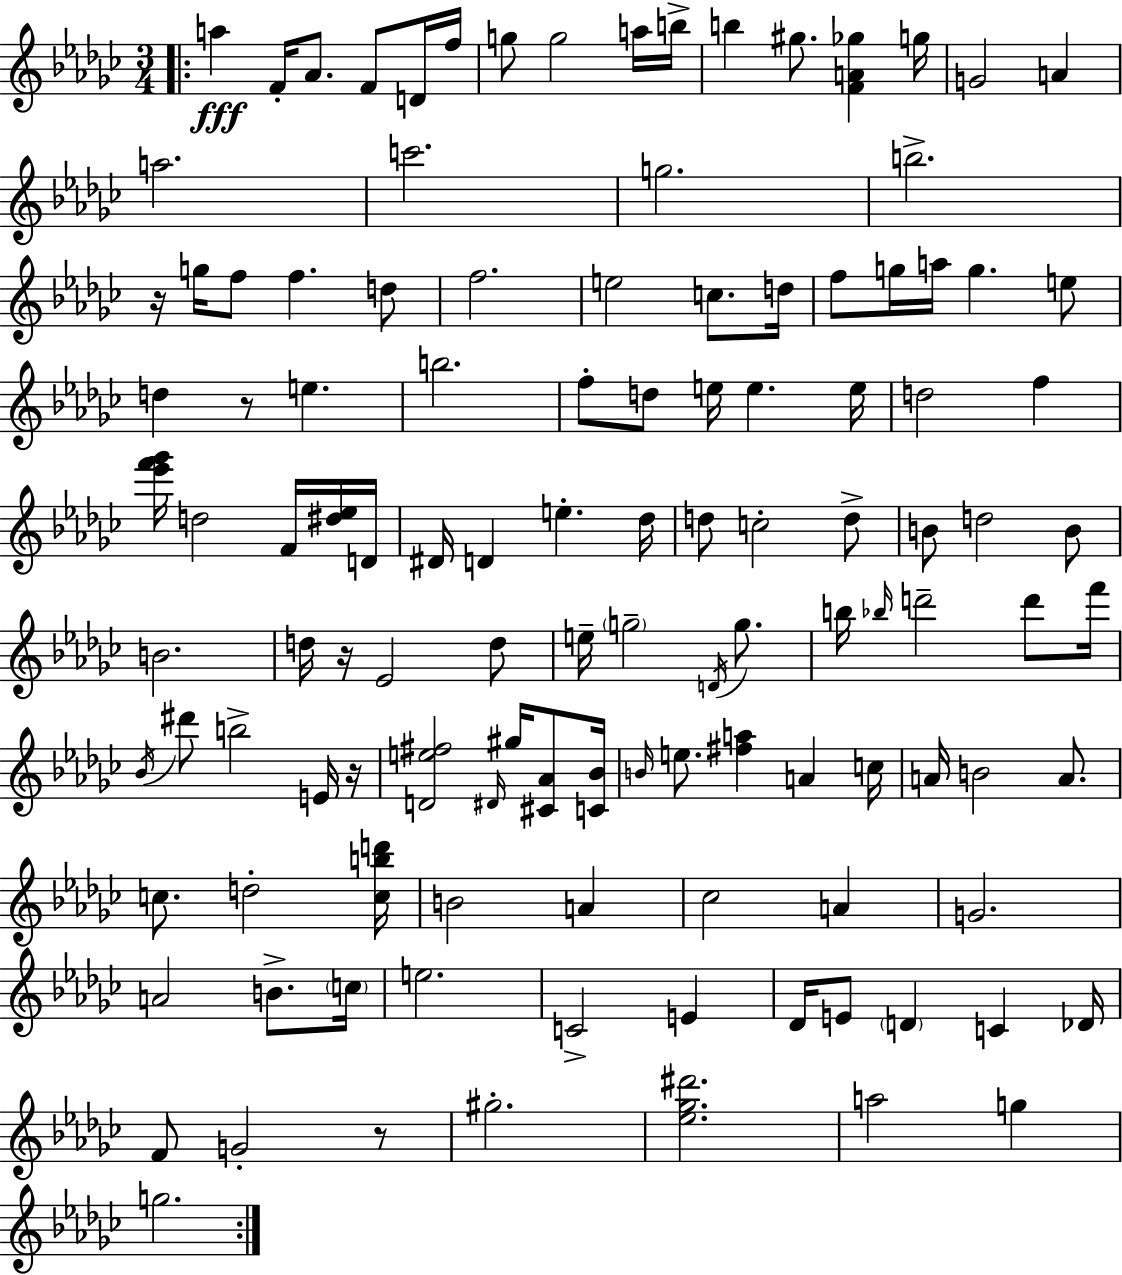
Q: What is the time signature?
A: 3/4